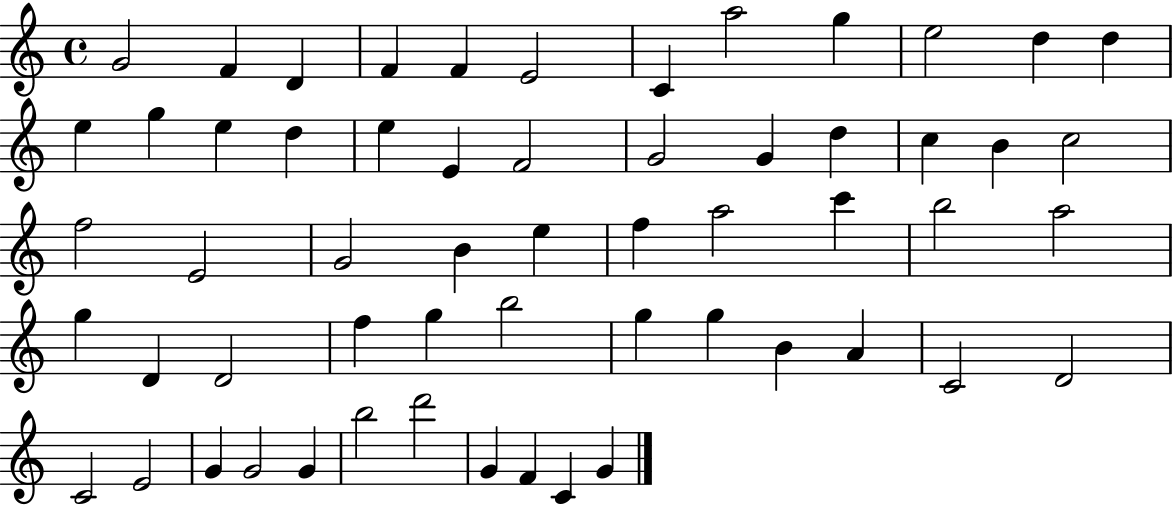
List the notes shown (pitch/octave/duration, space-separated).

G4/h F4/q D4/q F4/q F4/q E4/h C4/q A5/h G5/q E5/h D5/q D5/q E5/q G5/q E5/q D5/q E5/q E4/q F4/h G4/h G4/q D5/q C5/q B4/q C5/h F5/h E4/h G4/h B4/q E5/q F5/q A5/h C6/q B5/h A5/h G5/q D4/q D4/h F5/q G5/q B5/h G5/q G5/q B4/q A4/q C4/h D4/h C4/h E4/h G4/q G4/h G4/q B5/h D6/h G4/q F4/q C4/q G4/q